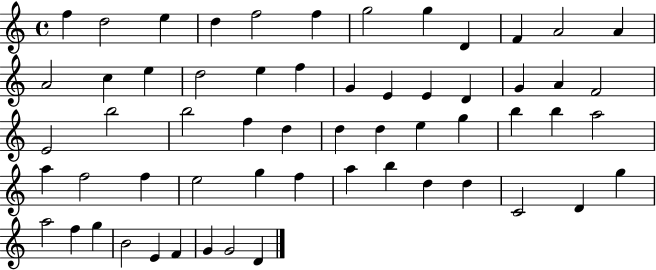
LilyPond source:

{
  \clef treble
  \time 4/4
  \defaultTimeSignature
  \key c \major
  f''4 d''2 e''4 | d''4 f''2 f''4 | g''2 g''4 d'4 | f'4 a'2 a'4 | \break a'2 c''4 e''4 | d''2 e''4 f''4 | g'4 e'4 e'4 d'4 | g'4 a'4 f'2 | \break e'2 b''2 | b''2 f''4 d''4 | d''4 d''4 e''4 g''4 | b''4 b''4 a''2 | \break a''4 f''2 f''4 | e''2 g''4 f''4 | a''4 b''4 d''4 d''4 | c'2 d'4 g''4 | \break a''2 f''4 g''4 | b'2 e'4 f'4 | g'4 g'2 d'4 | \bar "|."
}